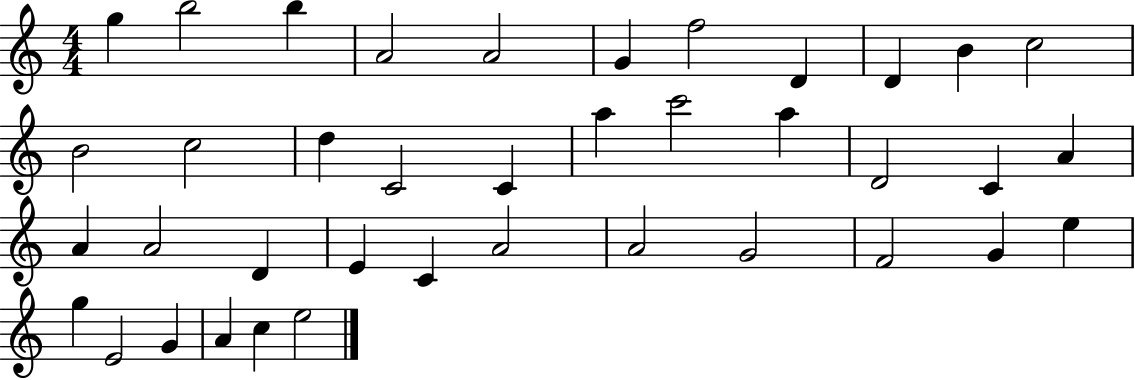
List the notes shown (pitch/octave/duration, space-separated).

G5/q B5/h B5/q A4/h A4/h G4/q F5/h D4/q D4/q B4/q C5/h B4/h C5/h D5/q C4/h C4/q A5/q C6/h A5/q D4/h C4/q A4/q A4/q A4/h D4/q E4/q C4/q A4/h A4/h G4/h F4/h G4/q E5/q G5/q E4/h G4/q A4/q C5/q E5/h